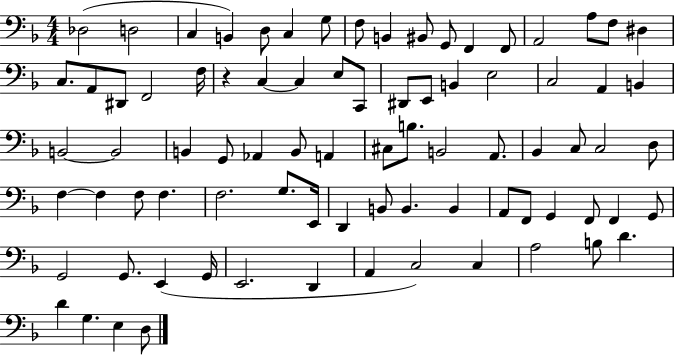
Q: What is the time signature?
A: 4/4